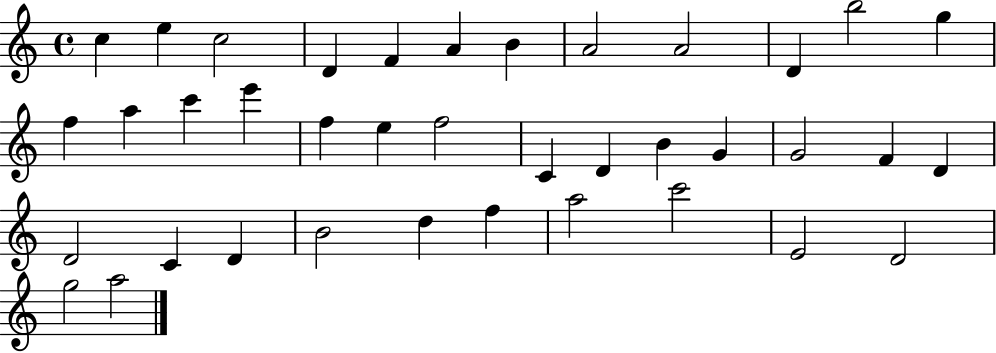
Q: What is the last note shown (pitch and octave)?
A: A5